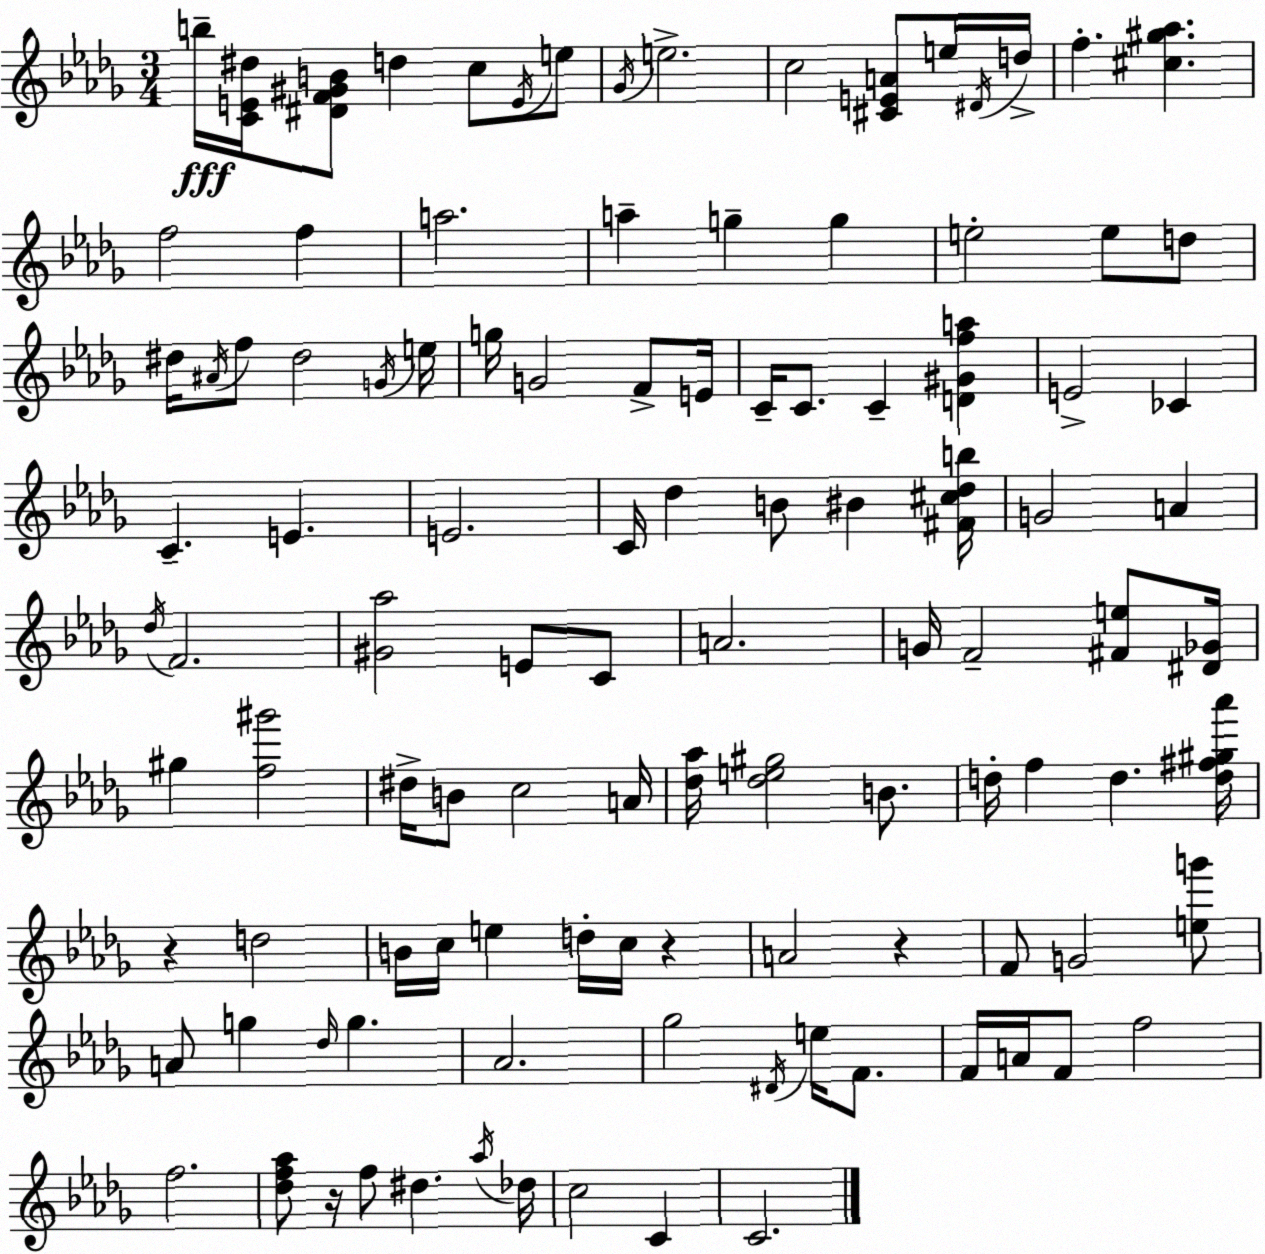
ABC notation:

X:1
T:
M:3/4
L:1/8
K:Bbm
!fff!!tenuto!=b/2 [C=E^d]/2 [^DF^G=B] =d2 c {/=E/2} =e | {/G/2} !accent!=e6 | c4 [^C=E=A] =e/2 {/^D/2} !accent!=d/2 | .f3 [^c^ga]3 |
f4 f2 | =a6 | !tenuto!=a2 !tenuto!=g2 =g2 | .=e4 =e =d |
^d/2 {/^A/2} f ^d4 {/=G/2} =e/2 | =g/2 =G4 !accent!F =E/2 | !tenuto!C/2 C3/2 !tenuto!C2 [=D^Gf=a]2 | !accent!=E4 _C2 |
!tenuto!C3 =E3 | =E6 | C/2 d2 =B ^B2 [^F^cd=b]/2 | =G4 =A2 |
{/d/2} F6 | [^Ga]4 =E C | =A6 | =G/2 !tenuto!F4 [^F=e] [^D_G]/2 |
^g2 [f^g']4 | !accent!^d/2 =B c4 =A/2 | [da]/2 [d=e^g]4 =B3/2 | .=d/2 f2 =d3 [=d^f^ga']/2 |
z2 =d4 | =B/2 c/2 =e2 .=d/2 c/2 z2 | =A4 z2 | F =G4 [=e=g'] |
=A =g2 {d/2} =g3 | A6 | g4 {/^D/2} =e/2 F3/2 | F/2 =A/2 F f4 |
f6 | [dfa] z/2 f ^d3 {/a/2} _d/2 | c4 C2 | C6 |]